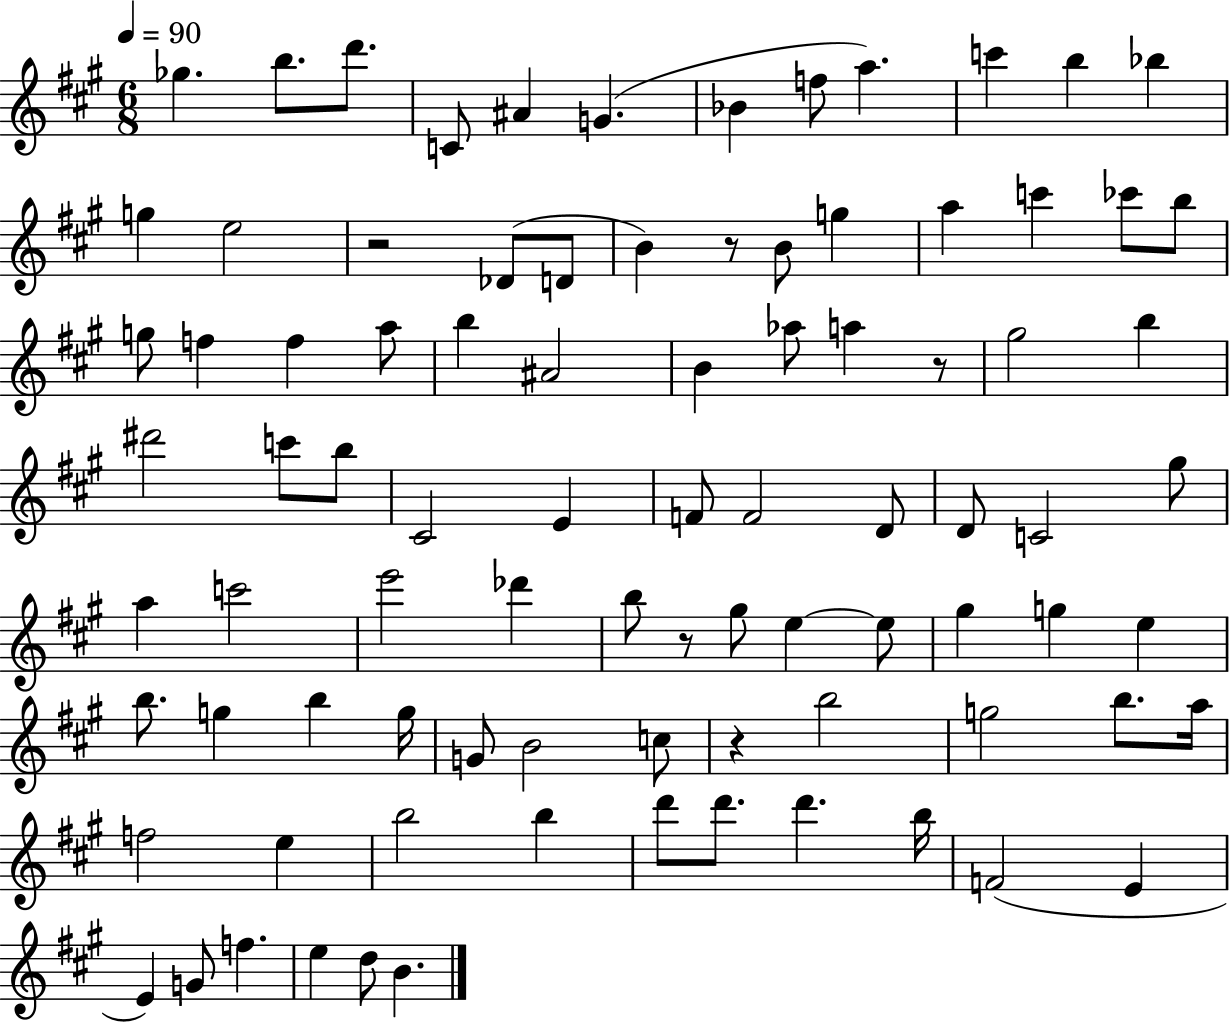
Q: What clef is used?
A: treble